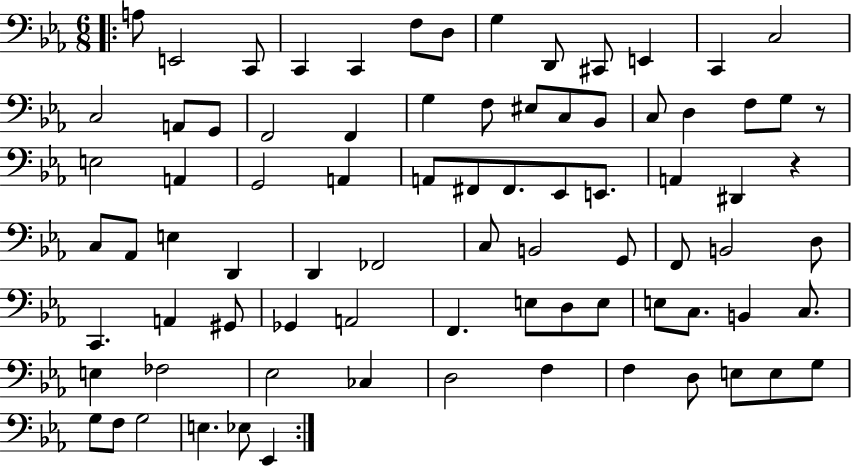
A3/e E2/h C2/e C2/q C2/q F3/e D3/e G3/q D2/e C#2/e E2/q C2/q C3/h C3/h A2/e G2/e F2/h F2/q G3/q F3/e E#3/e C3/e Bb2/e C3/e D3/q F3/e G3/e R/e E3/h A2/q G2/h A2/q A2/e F#2/e F#2/e. Eb2/e E2/e. A2/q D#2/q R/q C3/e Ab2/e E3/q D2/q D2/q Fb2/h C3/e B2/h G2/e F2/e B2/h D3/e C2/q. A2/q G#2/e Gb2/q A2/h F2/q. E3/e D3/e E3/e E3/e C3/e. B2/q C3/e. E3/q Fb3/h Eb3/h Cb3/q D3/h F3/q F3/q D3/e E3/e E3/e G3/e G3/e F3/e G3/h E3/q. Eb3/e Eb2/q